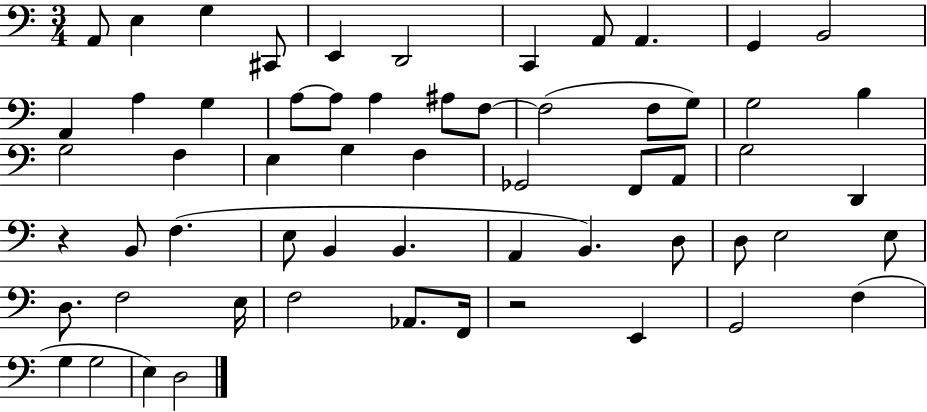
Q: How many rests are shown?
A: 2